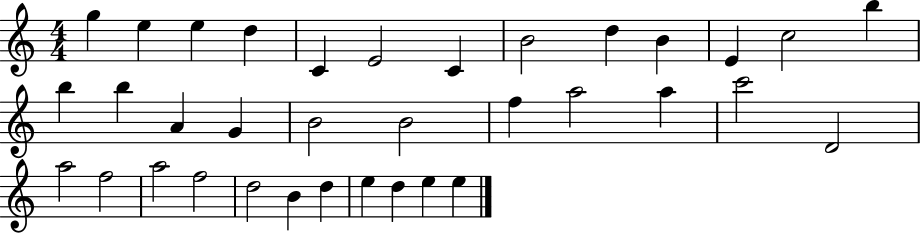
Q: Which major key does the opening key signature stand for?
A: C major